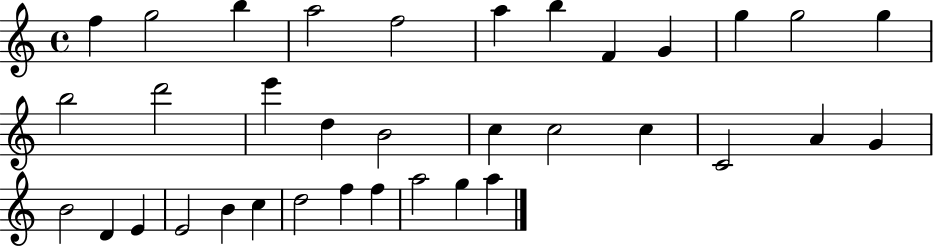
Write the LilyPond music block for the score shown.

{
  \clef treble
  \time 4/4
  \defaultTimeSignature
  \key c \major
  f''4 g''2 b''4 | a''2 f''2 | a''4 b''4 f'4 g'4 | g''4 g''2 g''4 | \break b''2 d'''2 | e'''4 d''4 b'2 | c''4 c''2 c''4 | c'2 a'4 g'4 | \break b'2 d'4 e'4 | e'2 b'4 c''4 | d''2 f''4 f''4 | a''2 g''4 a''4 | \break \bar "|."
}